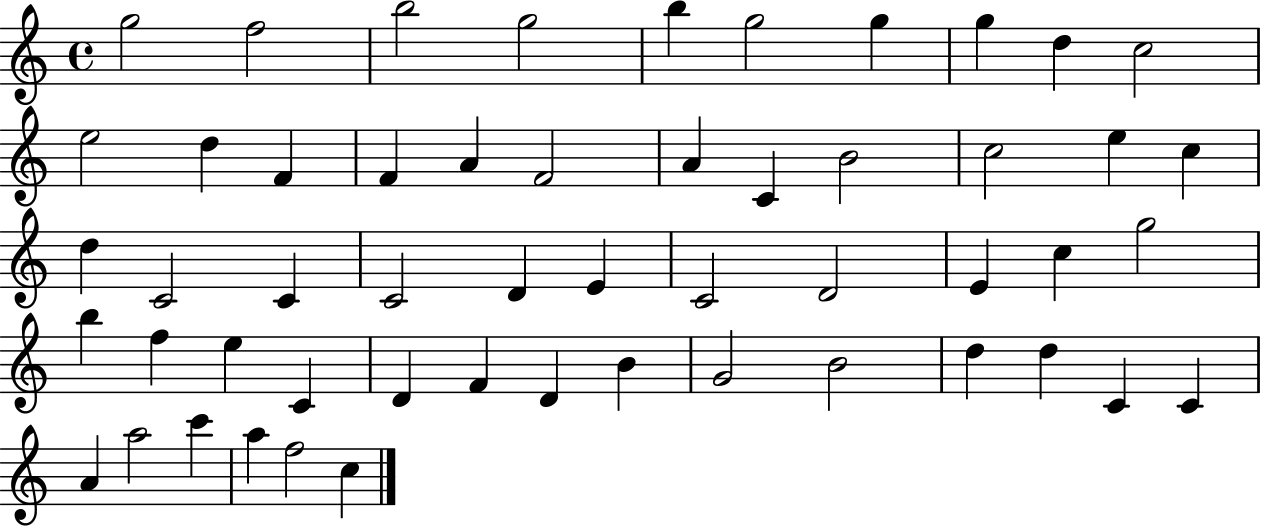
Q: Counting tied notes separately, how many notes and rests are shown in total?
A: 53